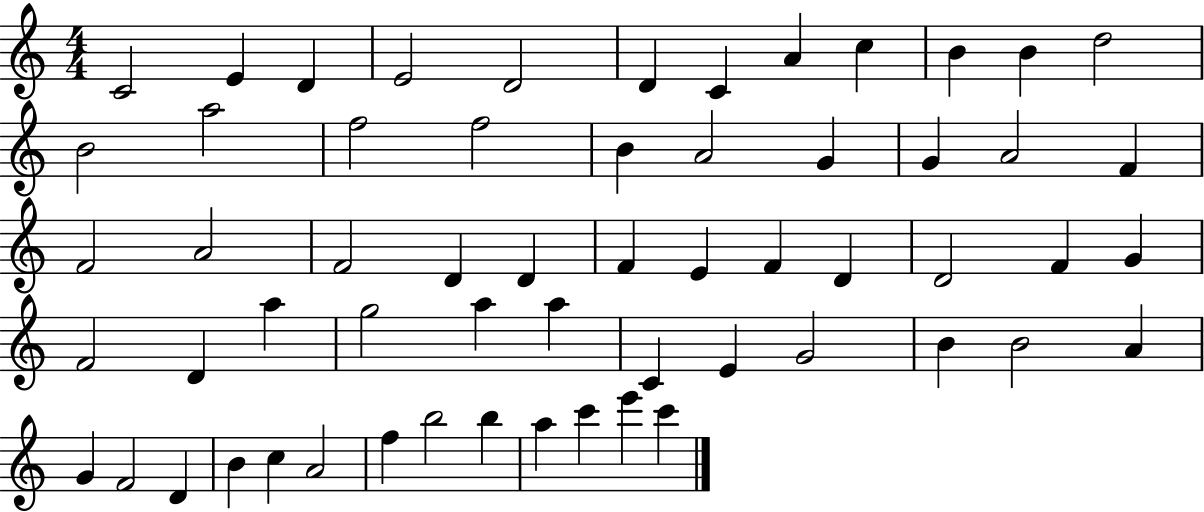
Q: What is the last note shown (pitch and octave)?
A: C6